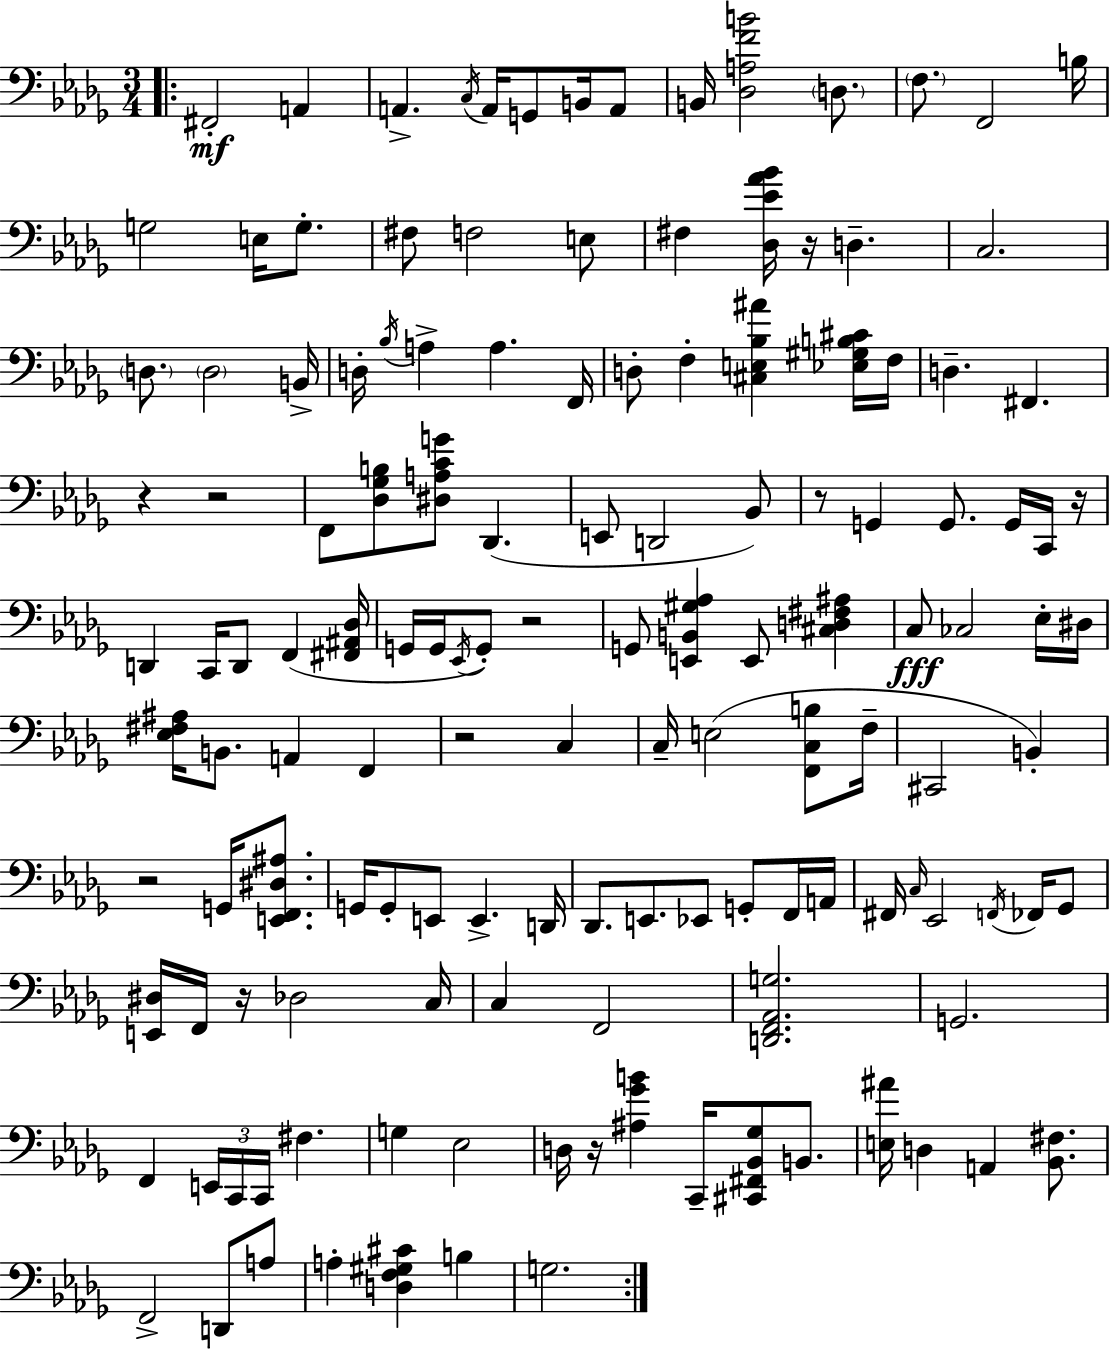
{
  \clef bass
  \numericTimeSignature
  \time 3/4
  \key bes \minor
  \repeat volta 2 { \bar ".|:" fis,2-.\mf a,4 | a,4.-> \acciaccatura { c16 } a,16 g,8 b,16 a,8 | b,16 <des a f' b'>2 \parenthesize d8. | \parenthesize f8. f,2 b16 | \break g2 e16 g8.-. | fis8 f2 e8 | fis4 <des ees' aes' bes'>16 r16 d4.-- | c2. | \break \parenthesize d8. \parenthesize d2 b,16-> | d16-. \acciaccatura { bes16 } a4-> a4. f,16 | d8-. f4-. <cis e bes ais'>4 <ees gis b cis'>16 f16 | d4.-- fis,4. | \break r4 r2 | f,8 <des ges b>8 <dis a c' g'>8 des,4.( | e,8 d,2 bes,8) | r8 g,4 g,8. g,16 c,16 r16 | \break d,4 c,16 d,8 f,4( <fis, ais, des>16 | g,16 g,16 \acciaccatura { ees,16 }) g,8-. r2 | g,8 <e, b, gis aes>4 e,8 <cis d fis ais>4 | c8\fff ces2 ees16-. dis16 | \break <ees fis ais>16 b,8. a,4 f,4 | r2 c4 | c16-- e2( <f, c b>8 f16-- | cis,2 b,4-.) | \break r2 g,16 <e, f, dis ais>8. | g,16 g,8-. e,8 e,4.-> d,16 | des,8. e,8. ees,8 g,8-. f,16 a,16 | fis,16 \grace { c16 } ees,2 \acciaccatura { f,16 } fes,16 ges,8 | \break <e, dis>16 f,16 r16 des2 c16 | c4 f,2 | <d, f, aes, g>2. | g,2. | \break f,4 \tuplet 3/2 { e,16 c,16 c,16 } fis4. | g4 ees2 | d16 r16 <ais ges' b'>4 c,16-- <cis, fis, bes, ges>8 b,8. | <e ais'>16 d4 a,4 <bes, fis>8. | \break f,2-> d,8 a8 | a4-. <d f gis cis'>4 b4 | g2. | }
}